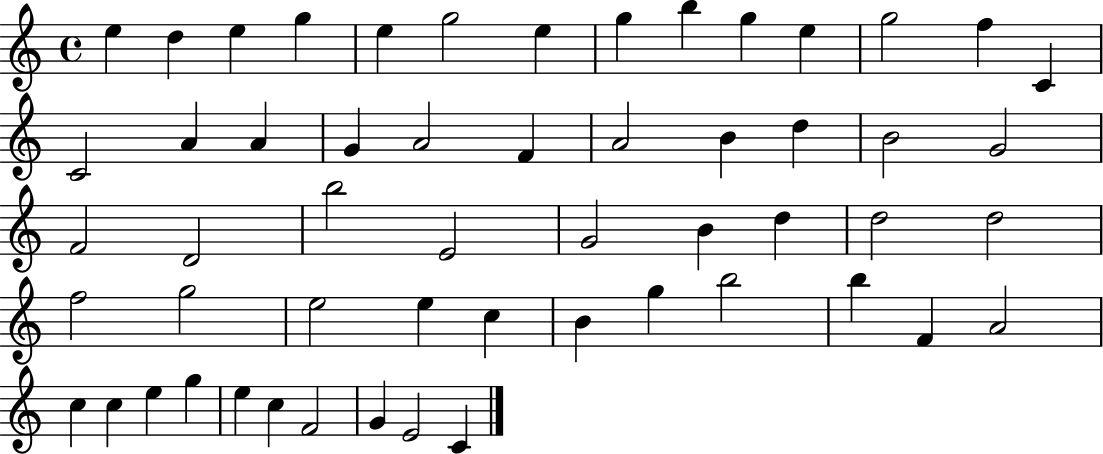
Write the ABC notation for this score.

X:1
T:
M:C
L:1/8
K:C
e2 d2 e2 g2 | e2 g4 e2 | g2 b2 g2 e2 | g4 f2 C2 |
C4 A2 A2 | G2 A4 F2 | A4 B2 d2 | B4 G4 |
F4 D4 | b4 E4 | G4 B2 d2 | d4 d4 |
f4 g4 | e4 e2 c2 | B2 g2 b4 | b2 F2 A4 |
c2 c2 e2 g2 | e2 c2 F4 | G2 E4 C2 |]